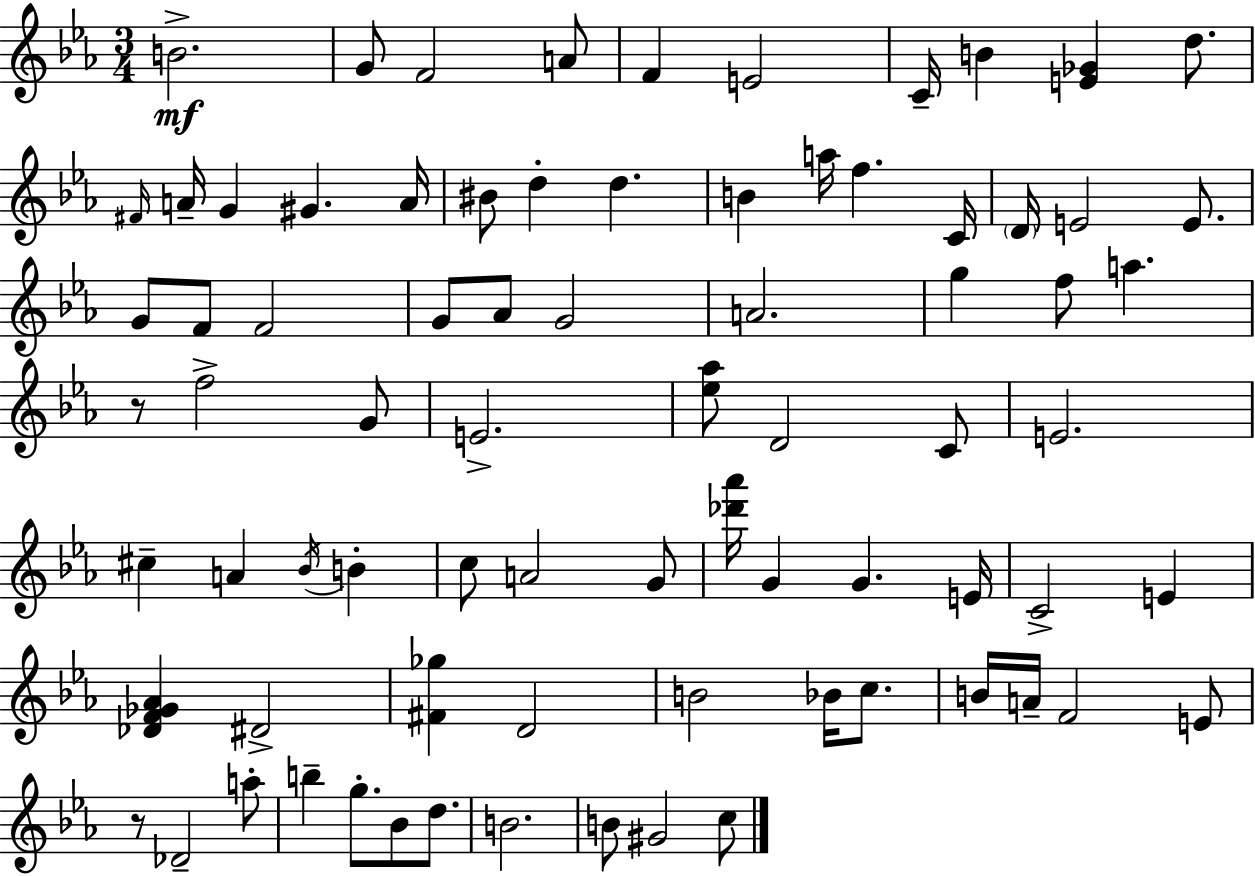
{
  \clef treble
  \numericTimeSignature
  \time 3/4
  \key c \minor
  b'2.->\mf | g'8 f'2 a'8 | f'4 e'2 | c'16-- b'4 <e' ges'>4 d''8. | \break \grace { fis'16 } a'16-- g'4 gis'4. a'16 | bis'8 d''4-. d''4. | b'4 a''16 f''4. c'16 | \parenthesize d'16 e'2 e'8. | \break g'8 f'8 f'2 | g'8 aes'8 g'2 | a'2. | g''4 f''8 a''4. | \break r8 f''2-> g'8 | e'2.-> | <ees'' aes''>8 d'2 c'8 | e'2. | \break cis''4-- a'4 \acciaccatura { bes'16 } b'4-. | c''8 a'2 g'8 | <des''' aes'''>16 g'4 g'4. e'16 | c'2-> e'4 | \break <des' f' ges' aes'>4 dis'2-> | <fis' ges''>4 d'2 | b'2 bes'16 c''8. | b'16 a'16-- f'2 e'8 | \break r8 des'2-- a''8-. | b''4-- g''8.-. bes'8 d''8. | b'2. | b'8 gis'2 c''8 | \break \bar "|."
}